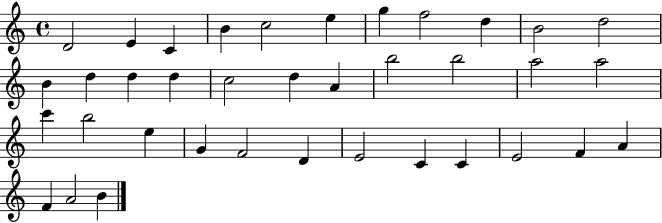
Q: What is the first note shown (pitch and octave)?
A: D4